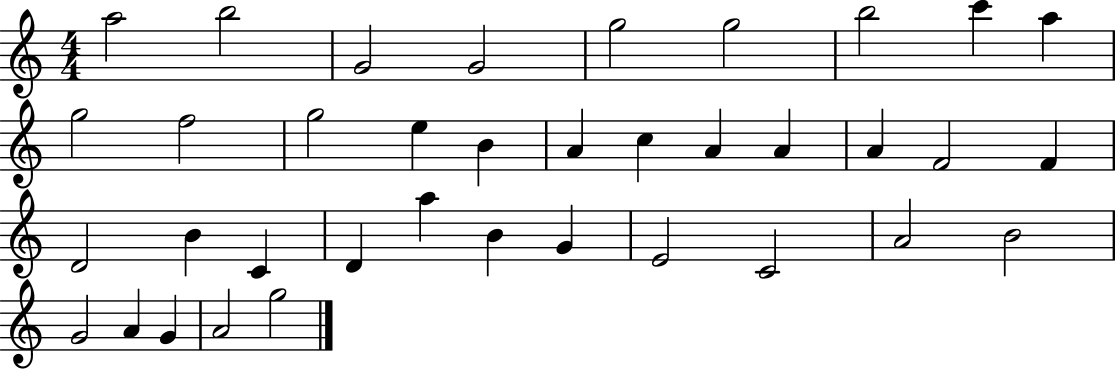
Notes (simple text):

A5/h B5/h G4/h G4/h G5/h G5/h B5/h C6/q A5/q G5/h F5/h G5/h E5/q B4/q A4/q C5/q A4/q A4/q A4/q F4/h F4/q D4/h B4/q C4/q D4/q A5/q B4/q G4/q E4/h C4/h A4/h B4/h G4/h A4/q G4/q A4/h G5/h